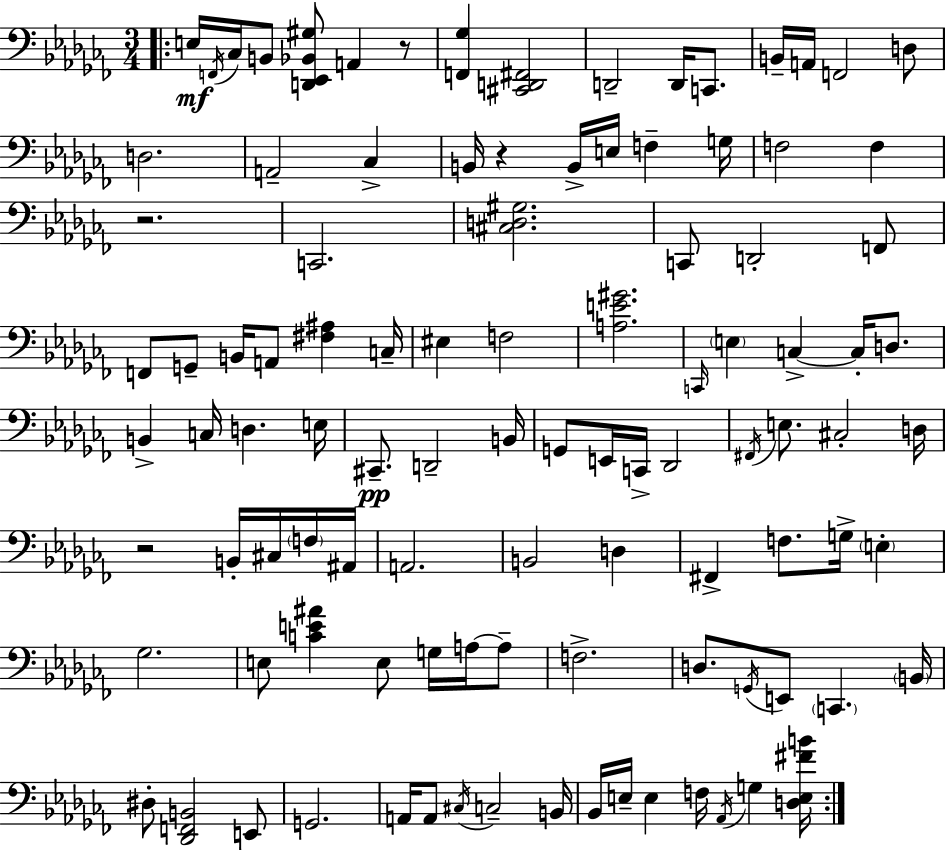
{
  \clef bass
  \numericTimeSignature
  \time 3/4
  \key aes \minor
  \repeat volta 2 { \bar ".|:" e16\mf \acciaccatura { f,16 } ces16 b,8 <d, ees, bes, gis>8 a,4 r8 | <f, ges>4 <cis, d, fis,>2 | d,2-- d,16 c,8. | b,16-- a,16 f,2 d8 | \break d2. | a,2-- ces4-> | b,16 r4 b,16-> e16 f4-- g16 | f2 f4 | \break r2. | c,2. | <cis d gis>2. | c,8 d,2-. f,8 | \break f,8 g,8-- b,16 a,8 <fis ais>4 c16-- | eis4 f2 | <a e' gis'>2. | \grace { c,16 } \parenthesize e4 c4->~ c16-. d8. | \break b,4-> c16 d4. e16 | cis,8.--\pp d,2-- b,16 | g,8 e,16 c,16-> des,2 | \acciaccatura { fis,16 } e8. cis2-. d16 | \break r2 b,16-. cis16 \parenthesize f16 ais,16 | a,2. | b,2 d4 | fis,4-> f8. g16-> \parenthesize e4-. | \break ges2. | e8 <c' e' ais'>4 e8 g16 a16~ a8-- | f2.-> | d8. \acciaccatura { g,16 } e,8 \parenthesize c,4. \parenthesize b,16 | \break dis8-. <des, f, b,>2 e,8 | g,2. | a,16 a,8 \acciaccatura { cis16 } c2-- b,16 | bes,16 e16-- e4 f16 \acciaccatura { aes,16 } g4 <d e fis' b'>16 | \break }
}